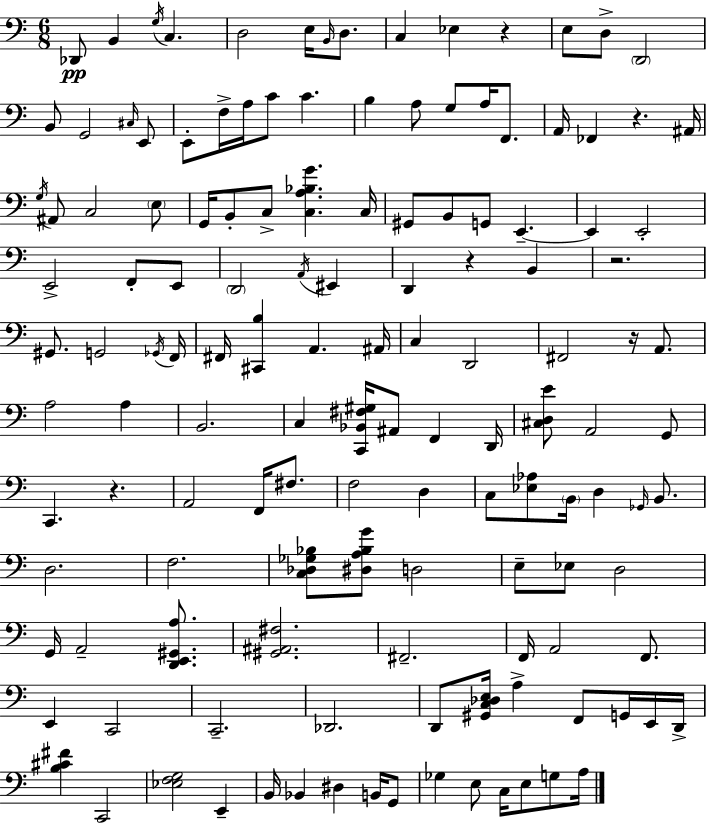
X:1
T:
M:6/8
L:1/8
K:C clef=bass
!pp!_D,, B,,2 {/G,/2} C,3 | D,4 E,/2 {B,,/2} D,3/2 | C,2 _E,2 z2 | E, !accent!D, D,,4 |
B,, G,,4 {^C,/2} E,, | .E,, !accent!F,/2 A,/2 C C3 | B,2 A, G, A,/2 F,,3/2 | A,,/2 _F,,2 z3 ^A,,/2 |
{/G,/2} ^A,, C,4 E, | G,,/2 .B,, !accent!C, [C,A,_B,G]3 C,/2 | ^G,, B,, =G,, !tenuto!E,,3- | E,,2 .E,,4 |
!accent!E,,4 .F,, E,, | D,,4 {/A,,/2} ^E,,2 | D,,2 z2 B,,2 | z6 |
^G,,3/2 =G,,4 {/_G,,/2} F,,/2 | ^F,,/2 [^C,,B,]2 A,,3 ^A,,/2 | C,2 D,,4 | ^F,,4 z/2 A,,3/2 |
A,4 A,2 | B,,6 | C,2 [C,,_B,,^F,^G,]/2 ^A,, =F,,2 D,,/2 | [^C,D,E] A,,4 G,, |
C,,3 z3 | A,,4 F,,/2 ^F,3/2 | F,4 D,2 | C, [_E,_A,] B,,/2 D,2 {_G,,/2} B,,3/2 |
D,6 | F,6 | [C,_D,_G,_B,] [^D,A,_B,=G] =D,4 | !tenuto!E, _E, D,4 |
G,,/2 !tenuto!A,,4 [D,,E,,^G,,A,]3/2 | [^G,,^A,,^F,]6 | !tenuto!^F,,6 | F,,/2 A,,4 F,,3/2 |
E,,2 C,,4 | !tenuto!C,,6 | _D,,6 | D,, [^G,,C,_D,E,]/2 !accent!A,2 F,, =G,,/2 E,,/2 !accent!=D,,/2 |
[B,^C^F]2 =C,,4 | [_E,F,G,]4 !tenuto!=E,,2 | B,,/2 _B,,2 ^D,2 =B,,/2 G,, | _G,2 E, C,/2 E, =G, A,/2 |]